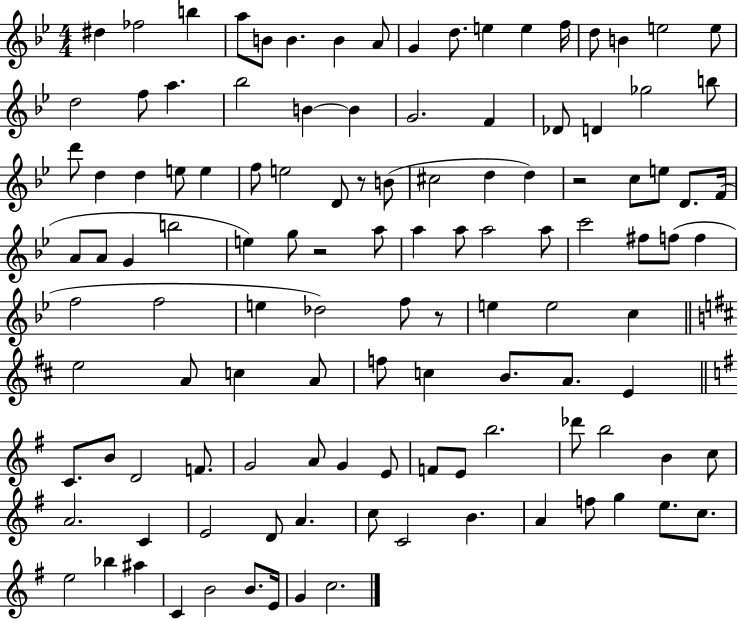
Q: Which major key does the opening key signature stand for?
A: Bb major